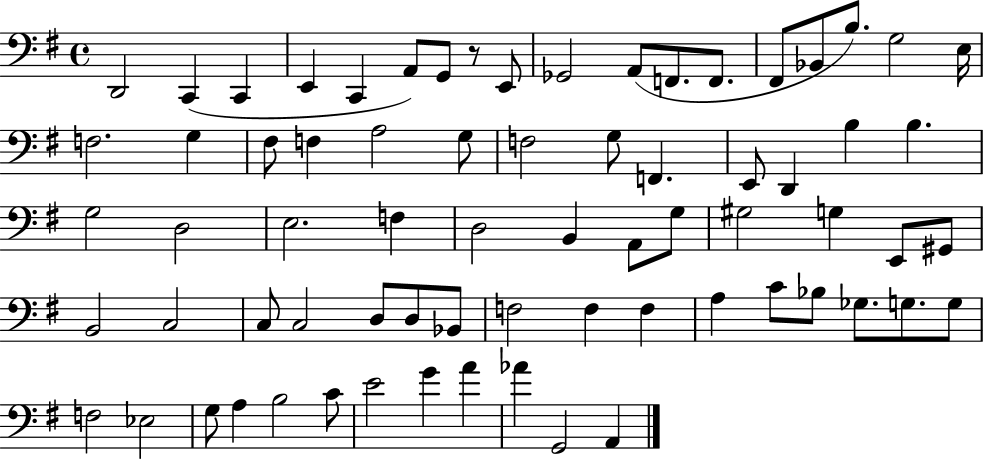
{
  \clef bass
  \time 4/4
  \defaultTimeSignature
  \key g \major
  d,2 c,4( c,4 | e,4 c,4 a,8) g,8 r8 e,8 | ges,2 a,8( f,8. f,8. | fis,8 bes,8 b8.) g2 e16 | \break f2. g4 | fis8 f4 a2 g8 | f2 g8 f,4. | e,8 d,4 b4 b4. | \break g2 d2 | e2. f4 | d2 b,4 a,8 g8 | gis2 g4 e,8 gis,8 | \break b,2 c2 | c8 c2 d8 d8 bes,8 | f2 f4 f4 | a4 c'8 bes8 ges8. g8. g8 | \break f2 ees2 | g8 a4 b2 c'8 | e'2 g'4 a'4 | aes'4 g,2 a,4 | \break \bar "|."
}